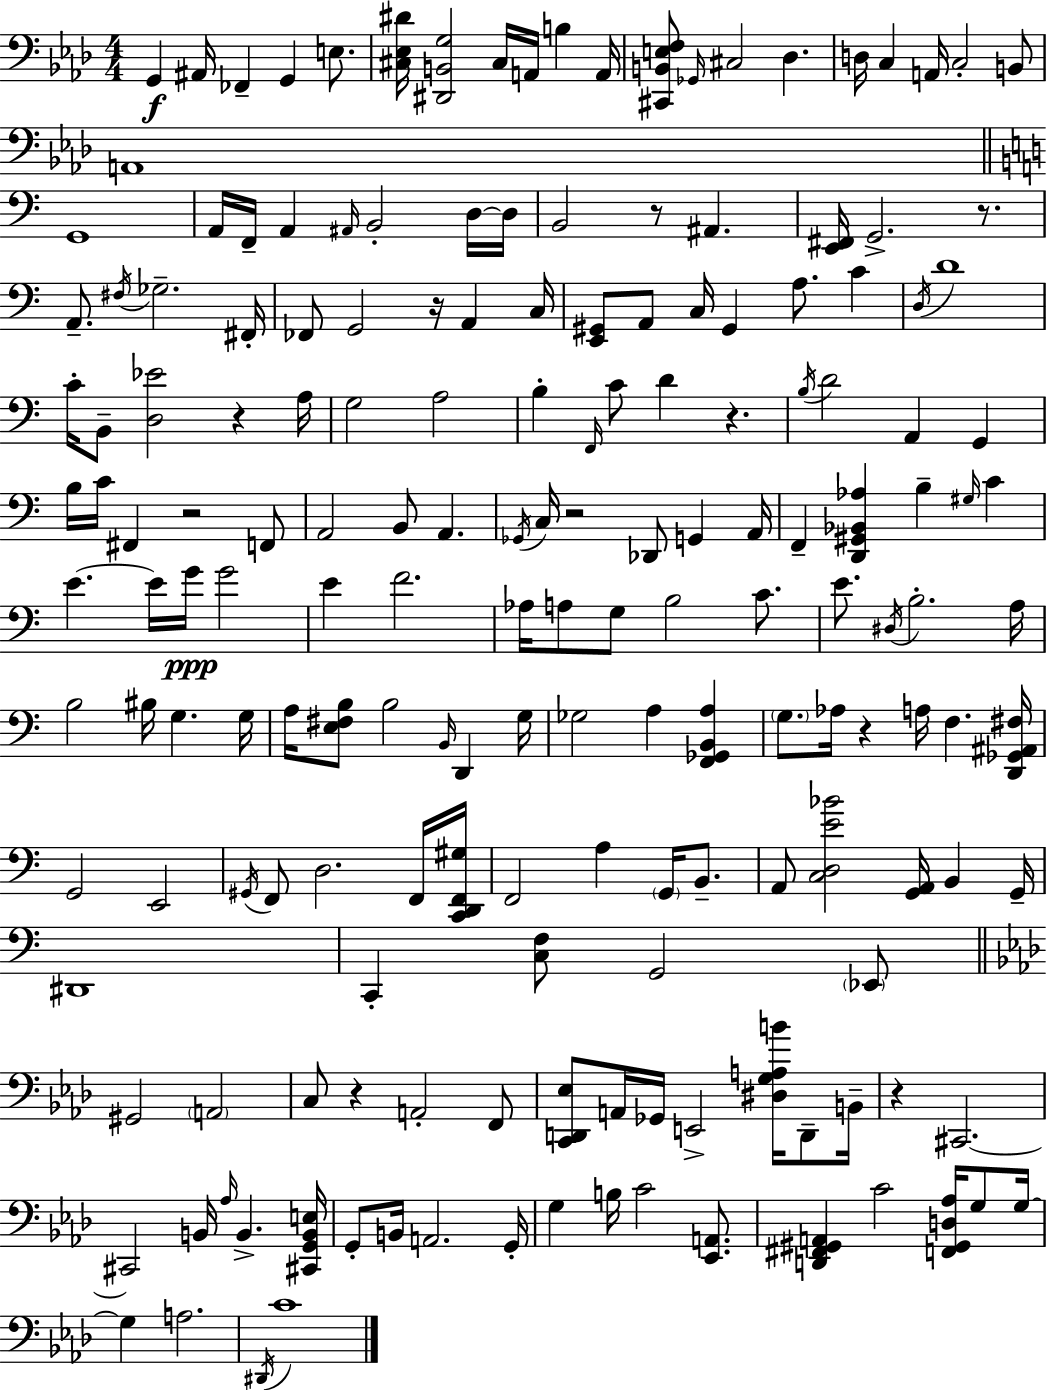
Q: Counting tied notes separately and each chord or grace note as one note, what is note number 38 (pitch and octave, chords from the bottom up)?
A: Fb2